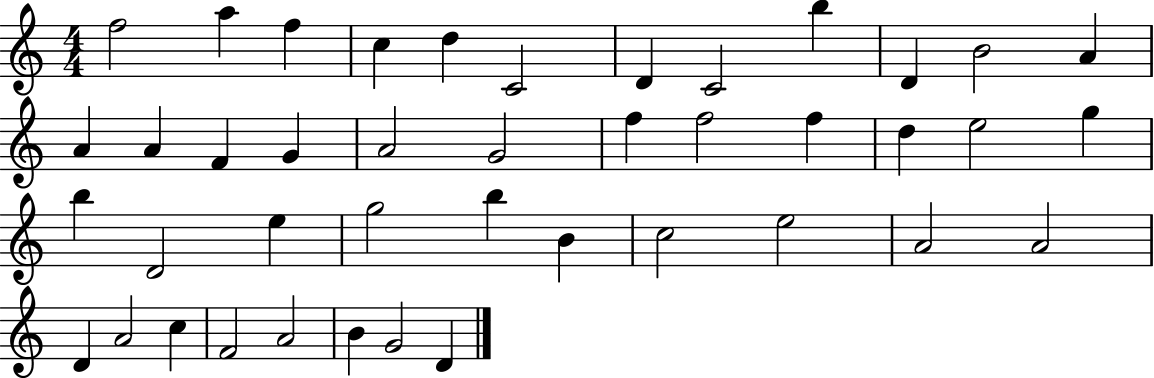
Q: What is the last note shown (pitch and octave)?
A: D4